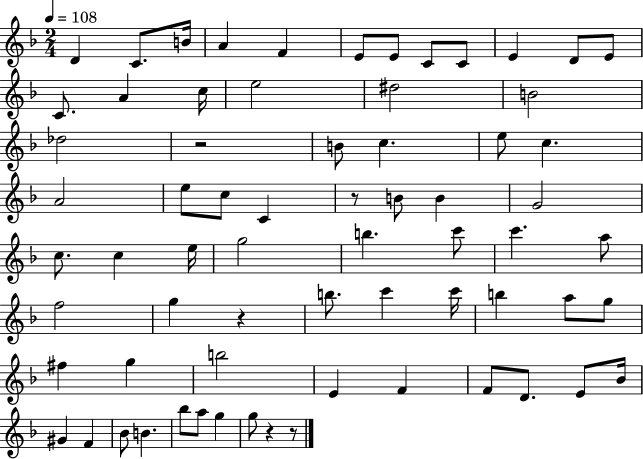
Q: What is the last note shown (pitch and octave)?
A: G5